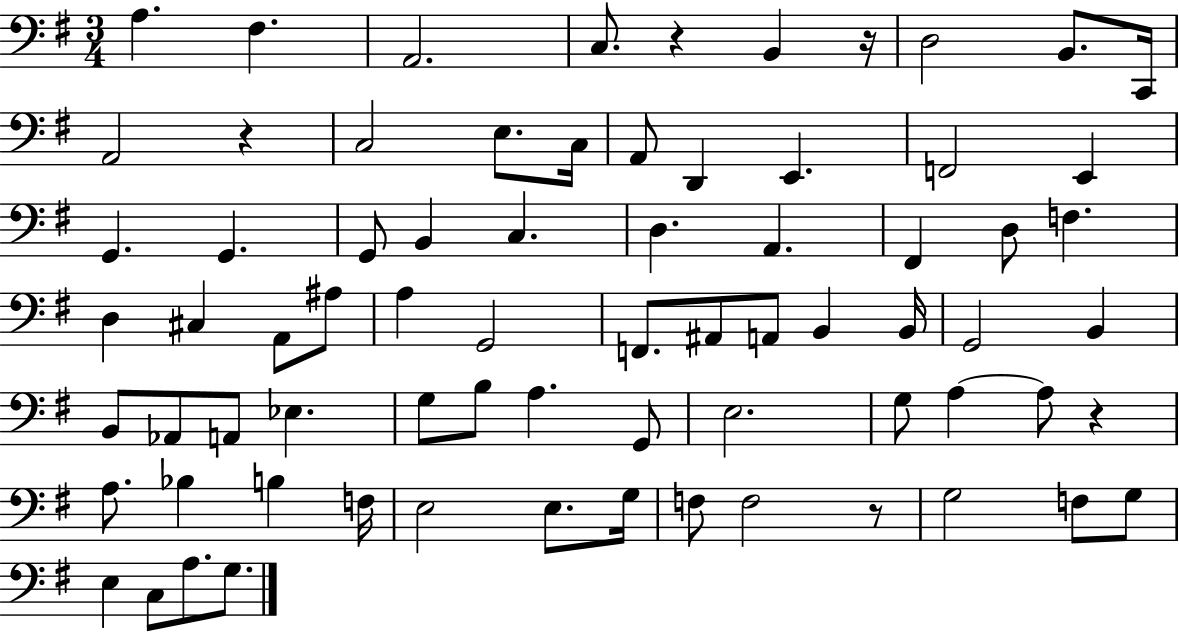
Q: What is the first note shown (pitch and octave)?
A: A3